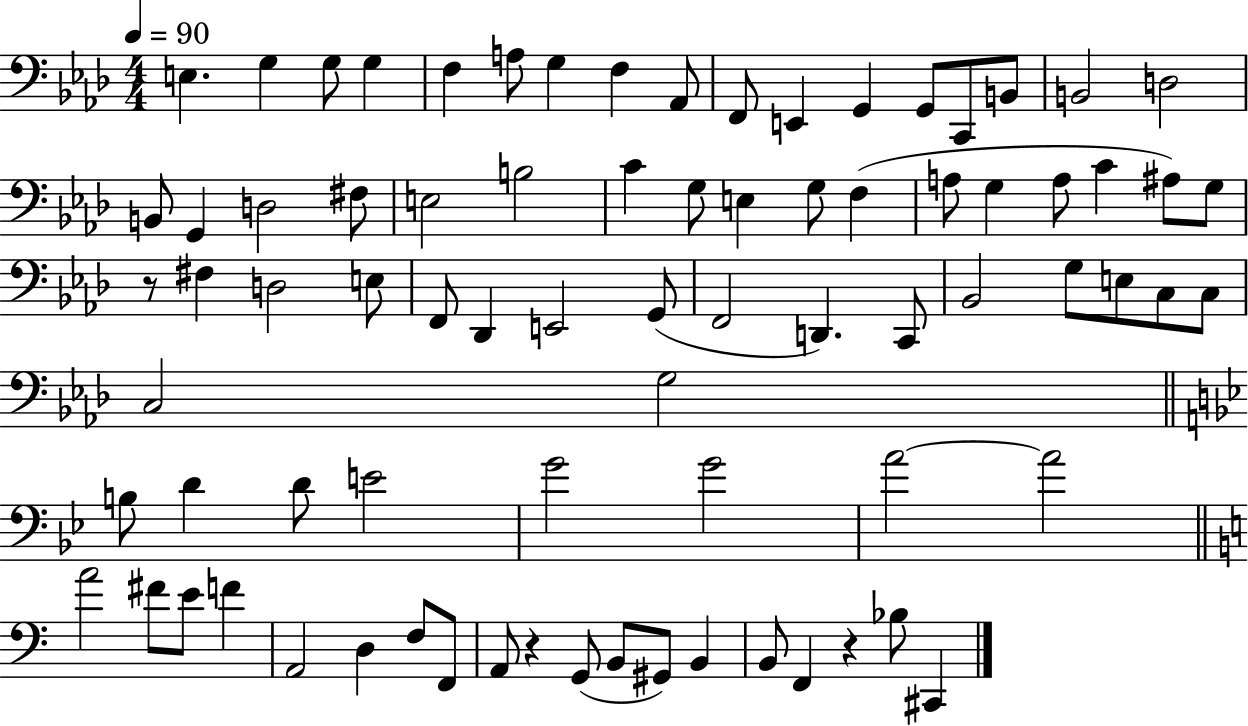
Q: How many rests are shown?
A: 3